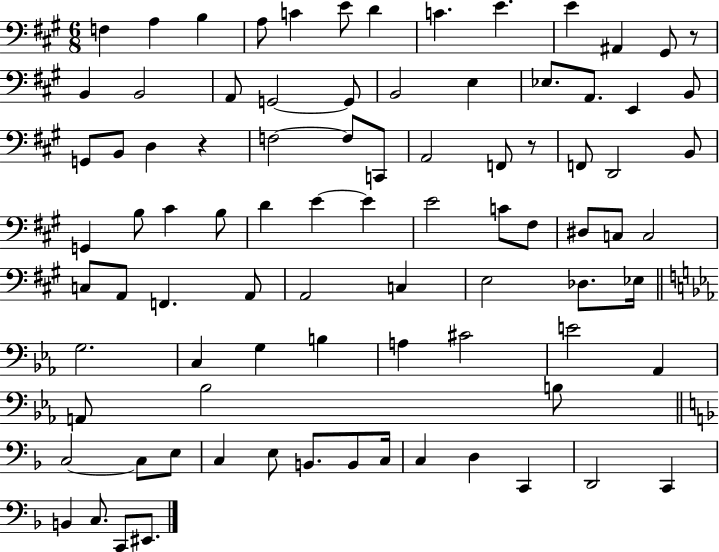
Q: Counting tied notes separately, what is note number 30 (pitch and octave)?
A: A2